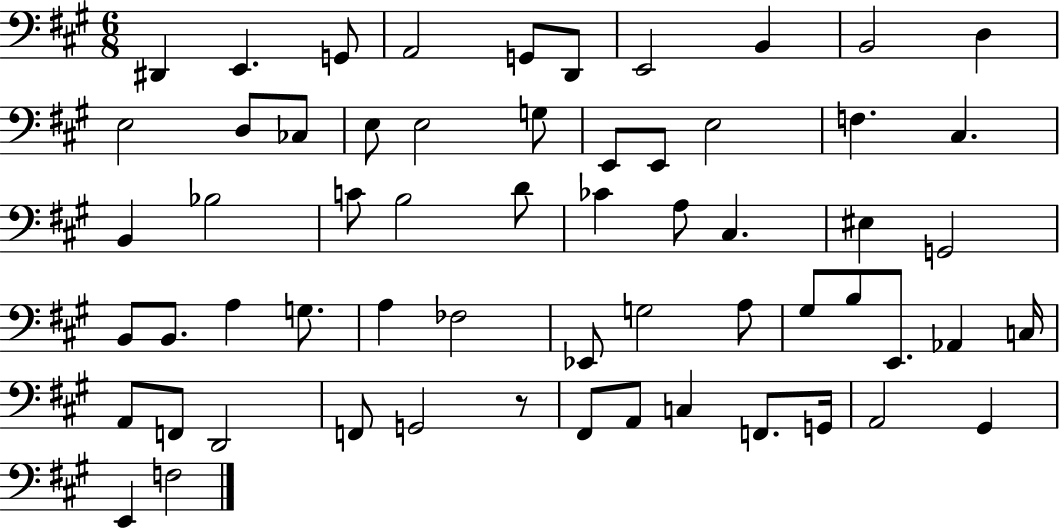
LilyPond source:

{
  \clef bass
  \numericTimeSignature
  \time 6/8
  \key a \major
  dis,4 e,4. g,8 | a,2 g,8 d,8 | e,2 b,4 | b,2 d4 | \break e2 d8 ces8 | e8 e2 g8 | e,8 e,8 e2 | f4. cis4. | \break b,4 bes2 | c'8 b2 d'8 | ces'4 a8 cis4. | eis4 g,2 | \break b,8 b,8. a4 g8. | a4 fes2 | ees,8 g2 a8 | gis8 b8 e,8. aes,4 c16 | \break a,8 f,8 d,2 | f,8 g,2 r8 | fis,8 a,8 c4 f,8. g,16 | a,2 gis,4 | \break e,4 f2 | \bar "|."
}